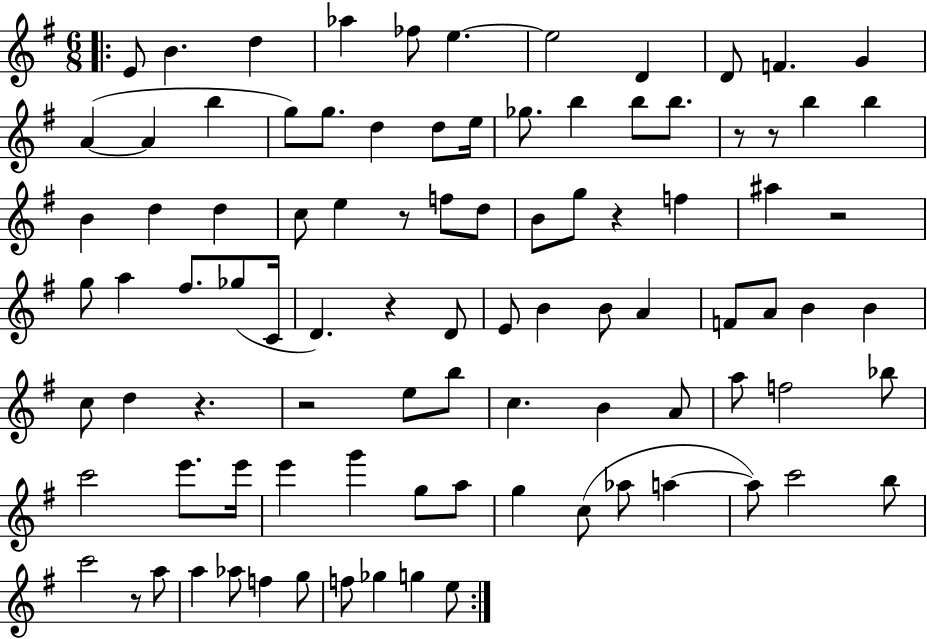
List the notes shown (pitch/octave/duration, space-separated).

E4/e B4/q. D5/q Ab5/q Fb5/e E5/q. E5/h D4/q D4/e F4/q. G4/q A4/q A4/q B5/q G5/e G5/e. D5/q D5/e E5/s Gb5/e. B5/q B5/e B5/e. R/e R/e B5/q B5/q B4/q D5/q D5/q C5/e E5/q R/e F5/e D5/e B4/e G5/e R/q F5/q A#5/q R/h G5/e A5/q F#5/e. Gb5/e C4/s D4/q. R/q D4/e E4/e B4/q B4/e A4/q F4/e A4/e B4/q B4/q C5/e D5/q R/q. R/h E5/e B5/e C5/q. B4/q A4/e A5/e F5/h Bb5/e C6/h E6/e. E6/s E6/q G6/q G5/e A5/e G5/q C5/e Ab5/e A5/q A5/e C6/h B5/e C6/h R/e A5/e A5/q Ab5/e F5/q G5/e F5/e Gb5/q G5/q E5/e